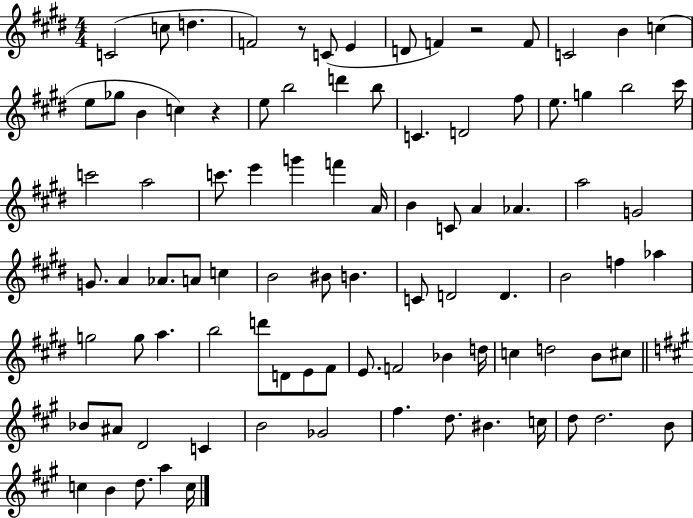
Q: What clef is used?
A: treble